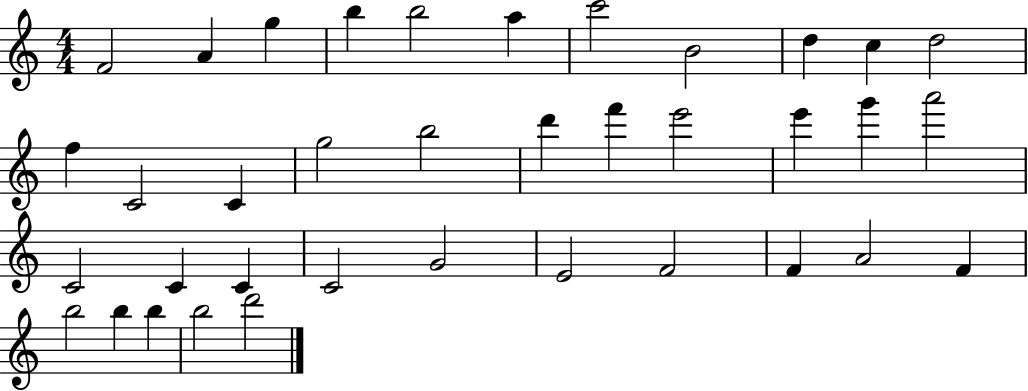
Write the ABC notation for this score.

X:1
T:
M:4/4
L:1/8
K:C
F4 A2 g2 | b2 b4 a2 | c'4 B4 | d2 c2 d4 |
f2 C4 C2 | g4 b4 | d'2 f'2 e'4 | e'2 g'2 a'4 |
C4 C2 C2 | C4 G4 | E4 F4 | F2 A4 F2 |
b4 b2 b2 | b4 d'4 |]